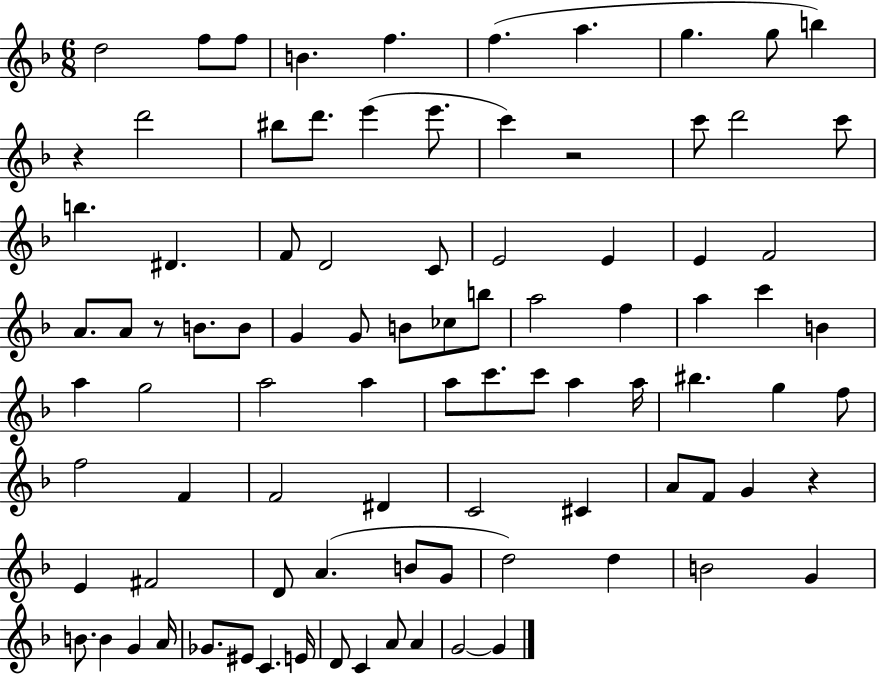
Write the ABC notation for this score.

X:1
T:
M:6/8
L:1/8
K:F
d4 f f | =B3 f3 | (f3 a3 | g3 g =b2) |
z2 d'4 | ^b d'3/2 (e'2 e'3/2 | c'2) z4 | c' d'4 c' |
=b3 ^D3 | F D4 C | E4 E2 | E2 F4 |
A3/2 A z =B3/2 =B | G2 G =B _c =b | a4 f2 | a2 c'2 =B2 |
a2 g4 | a4 a2 | a c'3/2 c' a2 a/2 | ^b3 g2 f |
f4 F2 | F4 ^D2 | C4 ^C2 | A F G2 z2 |
E2 ^F4 | D (A3 =B G | d4) d2 | =B4 G2 |
=B3/2 =B2 G2 A/2 | _G3/2 ^E C3 =E/2 | D C2 A A2 | G4- G2 |]